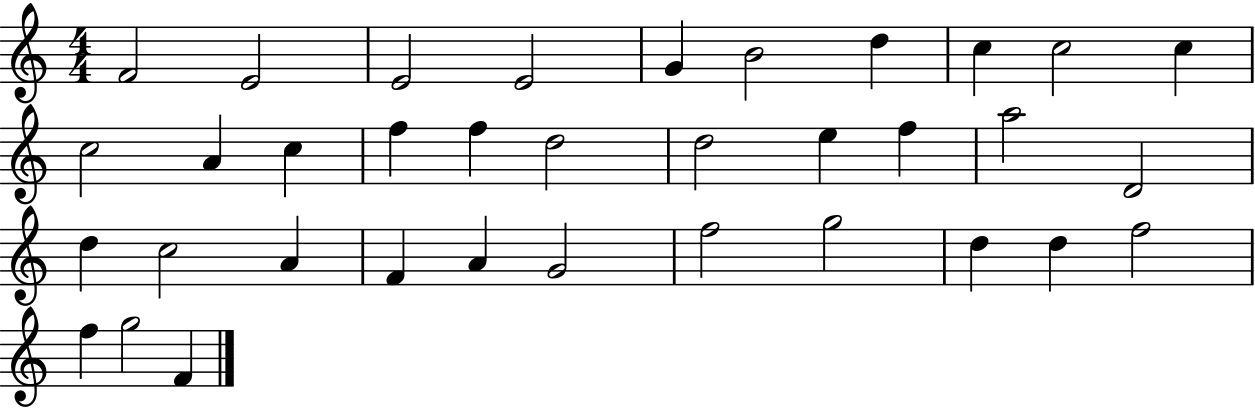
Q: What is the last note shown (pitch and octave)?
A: F4